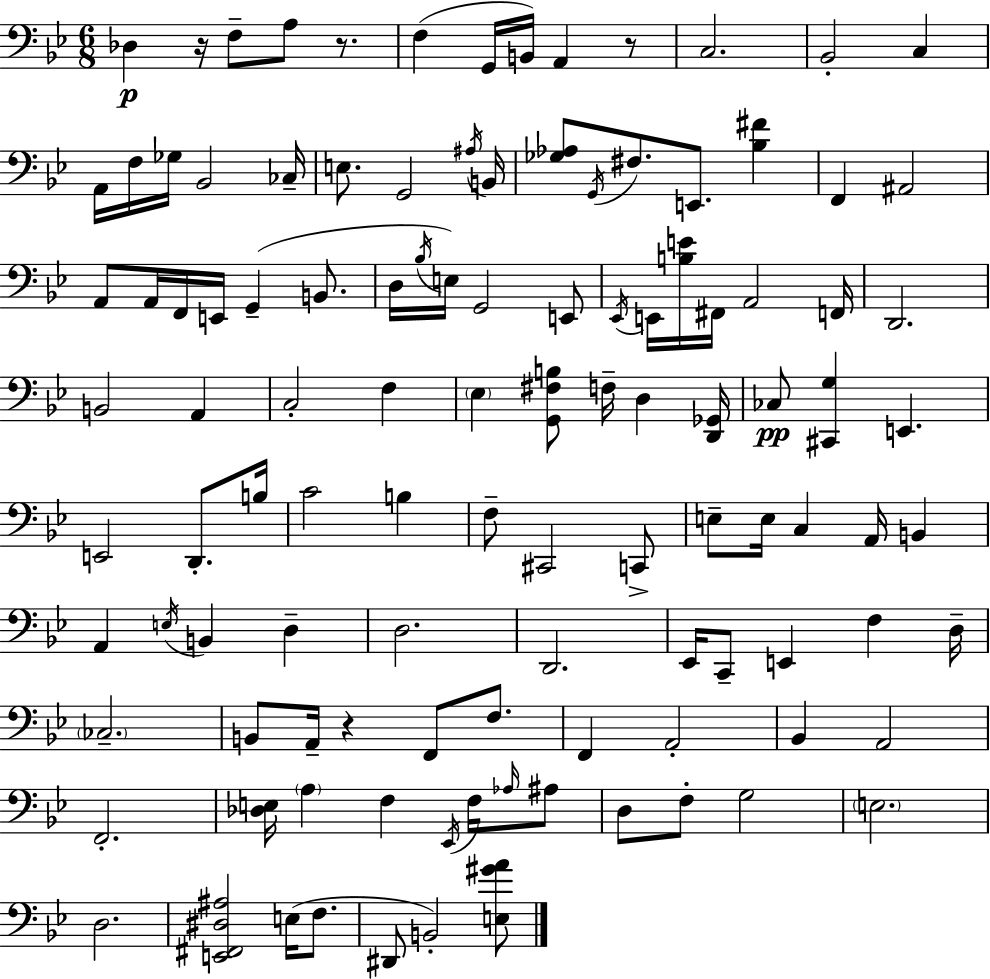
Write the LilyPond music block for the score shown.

{
  \clef bass
  \numericTimeSignature
  \time 6/8
  \key bes \major
  des4\p r16 f8-- a8 r8. | f4( g,16 b,16) a,4 r8 | c2. | bes,2-. c4 | \break a,16 f16 ges16 bes,2 ces16-- | e8. g,2 \acciaccatura { ais16 } b,16 | <ges aes>8 \acciaccatura { g,16 } fis8. e,8. <bes fis'>4 | f,4 ais,2 | \break a,8 a,16 f,16 e,16 g,4--( b,8. | d16 \acciaccatura { bes16 } e16) g,2 e,8 | \acciaccatura { ees,16 } e,16 <b e'>16 fis,16 a,2 f,16 | d,2. | \break b,2 a,4 | c2-. f4 | \parenthesize ees4 <g, fis b>8 f16-- d4 <d, ges,>16 | ces8\pp <cis, g>4 e,4. | \break e,2 d,8.-. b16 | c'2 b4 | f8-- cis,2 c,8-> | e8-- e16 c4 a,16 b,4 | \break a,4 \acciaccatura { e16 } b,4 d4-- | d2. | d,2. | ees,16 c,8-- e,4 f4 d16-- | \break \parenthesize ces2.-- | b,8 a,16-- r4 f,8 f8. | f,4 a,2-. | bes,4 a,2 | \break f,2.-. | <des e>16 \parenthesize a4 f4 \acciaccatura { ees,16 } f16 \grace { aes16 } ais8 | d8 f8-. g2 | \parenthesize e2. | \break d2. | <e, fis, dis ais>2 e16( f8. | dis,8 b,2-.) <e gis' a'>8 | \bar "|."
}